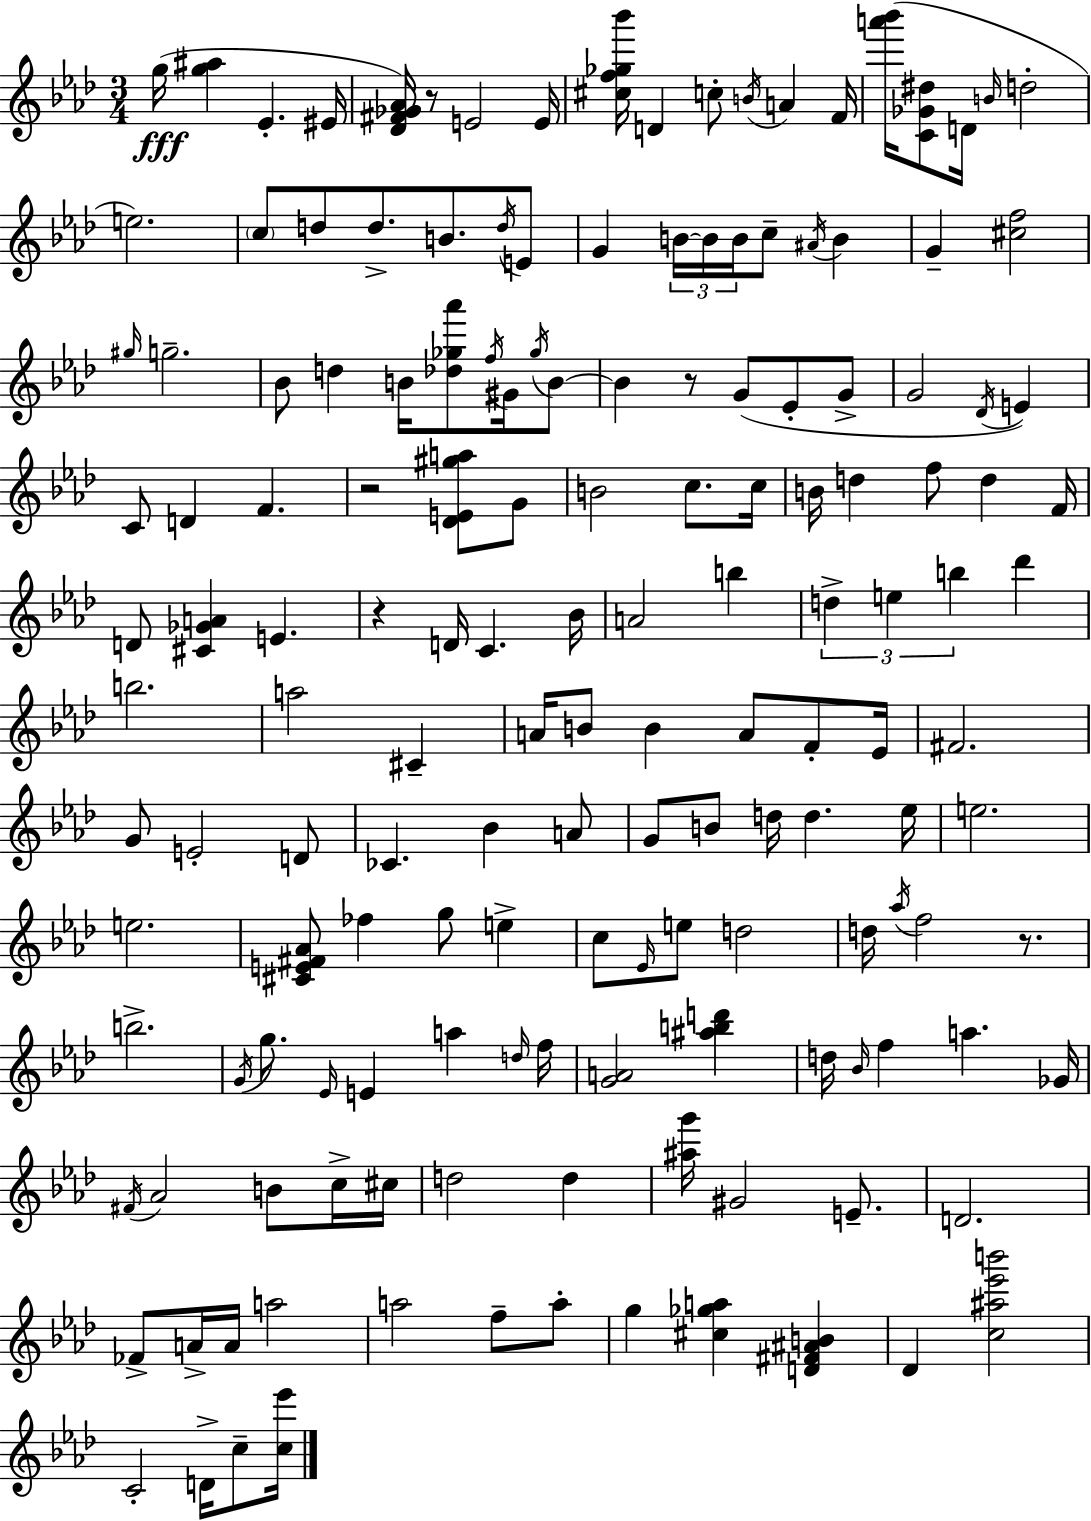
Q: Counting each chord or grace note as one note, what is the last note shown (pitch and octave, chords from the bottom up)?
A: [C5,Eb6]